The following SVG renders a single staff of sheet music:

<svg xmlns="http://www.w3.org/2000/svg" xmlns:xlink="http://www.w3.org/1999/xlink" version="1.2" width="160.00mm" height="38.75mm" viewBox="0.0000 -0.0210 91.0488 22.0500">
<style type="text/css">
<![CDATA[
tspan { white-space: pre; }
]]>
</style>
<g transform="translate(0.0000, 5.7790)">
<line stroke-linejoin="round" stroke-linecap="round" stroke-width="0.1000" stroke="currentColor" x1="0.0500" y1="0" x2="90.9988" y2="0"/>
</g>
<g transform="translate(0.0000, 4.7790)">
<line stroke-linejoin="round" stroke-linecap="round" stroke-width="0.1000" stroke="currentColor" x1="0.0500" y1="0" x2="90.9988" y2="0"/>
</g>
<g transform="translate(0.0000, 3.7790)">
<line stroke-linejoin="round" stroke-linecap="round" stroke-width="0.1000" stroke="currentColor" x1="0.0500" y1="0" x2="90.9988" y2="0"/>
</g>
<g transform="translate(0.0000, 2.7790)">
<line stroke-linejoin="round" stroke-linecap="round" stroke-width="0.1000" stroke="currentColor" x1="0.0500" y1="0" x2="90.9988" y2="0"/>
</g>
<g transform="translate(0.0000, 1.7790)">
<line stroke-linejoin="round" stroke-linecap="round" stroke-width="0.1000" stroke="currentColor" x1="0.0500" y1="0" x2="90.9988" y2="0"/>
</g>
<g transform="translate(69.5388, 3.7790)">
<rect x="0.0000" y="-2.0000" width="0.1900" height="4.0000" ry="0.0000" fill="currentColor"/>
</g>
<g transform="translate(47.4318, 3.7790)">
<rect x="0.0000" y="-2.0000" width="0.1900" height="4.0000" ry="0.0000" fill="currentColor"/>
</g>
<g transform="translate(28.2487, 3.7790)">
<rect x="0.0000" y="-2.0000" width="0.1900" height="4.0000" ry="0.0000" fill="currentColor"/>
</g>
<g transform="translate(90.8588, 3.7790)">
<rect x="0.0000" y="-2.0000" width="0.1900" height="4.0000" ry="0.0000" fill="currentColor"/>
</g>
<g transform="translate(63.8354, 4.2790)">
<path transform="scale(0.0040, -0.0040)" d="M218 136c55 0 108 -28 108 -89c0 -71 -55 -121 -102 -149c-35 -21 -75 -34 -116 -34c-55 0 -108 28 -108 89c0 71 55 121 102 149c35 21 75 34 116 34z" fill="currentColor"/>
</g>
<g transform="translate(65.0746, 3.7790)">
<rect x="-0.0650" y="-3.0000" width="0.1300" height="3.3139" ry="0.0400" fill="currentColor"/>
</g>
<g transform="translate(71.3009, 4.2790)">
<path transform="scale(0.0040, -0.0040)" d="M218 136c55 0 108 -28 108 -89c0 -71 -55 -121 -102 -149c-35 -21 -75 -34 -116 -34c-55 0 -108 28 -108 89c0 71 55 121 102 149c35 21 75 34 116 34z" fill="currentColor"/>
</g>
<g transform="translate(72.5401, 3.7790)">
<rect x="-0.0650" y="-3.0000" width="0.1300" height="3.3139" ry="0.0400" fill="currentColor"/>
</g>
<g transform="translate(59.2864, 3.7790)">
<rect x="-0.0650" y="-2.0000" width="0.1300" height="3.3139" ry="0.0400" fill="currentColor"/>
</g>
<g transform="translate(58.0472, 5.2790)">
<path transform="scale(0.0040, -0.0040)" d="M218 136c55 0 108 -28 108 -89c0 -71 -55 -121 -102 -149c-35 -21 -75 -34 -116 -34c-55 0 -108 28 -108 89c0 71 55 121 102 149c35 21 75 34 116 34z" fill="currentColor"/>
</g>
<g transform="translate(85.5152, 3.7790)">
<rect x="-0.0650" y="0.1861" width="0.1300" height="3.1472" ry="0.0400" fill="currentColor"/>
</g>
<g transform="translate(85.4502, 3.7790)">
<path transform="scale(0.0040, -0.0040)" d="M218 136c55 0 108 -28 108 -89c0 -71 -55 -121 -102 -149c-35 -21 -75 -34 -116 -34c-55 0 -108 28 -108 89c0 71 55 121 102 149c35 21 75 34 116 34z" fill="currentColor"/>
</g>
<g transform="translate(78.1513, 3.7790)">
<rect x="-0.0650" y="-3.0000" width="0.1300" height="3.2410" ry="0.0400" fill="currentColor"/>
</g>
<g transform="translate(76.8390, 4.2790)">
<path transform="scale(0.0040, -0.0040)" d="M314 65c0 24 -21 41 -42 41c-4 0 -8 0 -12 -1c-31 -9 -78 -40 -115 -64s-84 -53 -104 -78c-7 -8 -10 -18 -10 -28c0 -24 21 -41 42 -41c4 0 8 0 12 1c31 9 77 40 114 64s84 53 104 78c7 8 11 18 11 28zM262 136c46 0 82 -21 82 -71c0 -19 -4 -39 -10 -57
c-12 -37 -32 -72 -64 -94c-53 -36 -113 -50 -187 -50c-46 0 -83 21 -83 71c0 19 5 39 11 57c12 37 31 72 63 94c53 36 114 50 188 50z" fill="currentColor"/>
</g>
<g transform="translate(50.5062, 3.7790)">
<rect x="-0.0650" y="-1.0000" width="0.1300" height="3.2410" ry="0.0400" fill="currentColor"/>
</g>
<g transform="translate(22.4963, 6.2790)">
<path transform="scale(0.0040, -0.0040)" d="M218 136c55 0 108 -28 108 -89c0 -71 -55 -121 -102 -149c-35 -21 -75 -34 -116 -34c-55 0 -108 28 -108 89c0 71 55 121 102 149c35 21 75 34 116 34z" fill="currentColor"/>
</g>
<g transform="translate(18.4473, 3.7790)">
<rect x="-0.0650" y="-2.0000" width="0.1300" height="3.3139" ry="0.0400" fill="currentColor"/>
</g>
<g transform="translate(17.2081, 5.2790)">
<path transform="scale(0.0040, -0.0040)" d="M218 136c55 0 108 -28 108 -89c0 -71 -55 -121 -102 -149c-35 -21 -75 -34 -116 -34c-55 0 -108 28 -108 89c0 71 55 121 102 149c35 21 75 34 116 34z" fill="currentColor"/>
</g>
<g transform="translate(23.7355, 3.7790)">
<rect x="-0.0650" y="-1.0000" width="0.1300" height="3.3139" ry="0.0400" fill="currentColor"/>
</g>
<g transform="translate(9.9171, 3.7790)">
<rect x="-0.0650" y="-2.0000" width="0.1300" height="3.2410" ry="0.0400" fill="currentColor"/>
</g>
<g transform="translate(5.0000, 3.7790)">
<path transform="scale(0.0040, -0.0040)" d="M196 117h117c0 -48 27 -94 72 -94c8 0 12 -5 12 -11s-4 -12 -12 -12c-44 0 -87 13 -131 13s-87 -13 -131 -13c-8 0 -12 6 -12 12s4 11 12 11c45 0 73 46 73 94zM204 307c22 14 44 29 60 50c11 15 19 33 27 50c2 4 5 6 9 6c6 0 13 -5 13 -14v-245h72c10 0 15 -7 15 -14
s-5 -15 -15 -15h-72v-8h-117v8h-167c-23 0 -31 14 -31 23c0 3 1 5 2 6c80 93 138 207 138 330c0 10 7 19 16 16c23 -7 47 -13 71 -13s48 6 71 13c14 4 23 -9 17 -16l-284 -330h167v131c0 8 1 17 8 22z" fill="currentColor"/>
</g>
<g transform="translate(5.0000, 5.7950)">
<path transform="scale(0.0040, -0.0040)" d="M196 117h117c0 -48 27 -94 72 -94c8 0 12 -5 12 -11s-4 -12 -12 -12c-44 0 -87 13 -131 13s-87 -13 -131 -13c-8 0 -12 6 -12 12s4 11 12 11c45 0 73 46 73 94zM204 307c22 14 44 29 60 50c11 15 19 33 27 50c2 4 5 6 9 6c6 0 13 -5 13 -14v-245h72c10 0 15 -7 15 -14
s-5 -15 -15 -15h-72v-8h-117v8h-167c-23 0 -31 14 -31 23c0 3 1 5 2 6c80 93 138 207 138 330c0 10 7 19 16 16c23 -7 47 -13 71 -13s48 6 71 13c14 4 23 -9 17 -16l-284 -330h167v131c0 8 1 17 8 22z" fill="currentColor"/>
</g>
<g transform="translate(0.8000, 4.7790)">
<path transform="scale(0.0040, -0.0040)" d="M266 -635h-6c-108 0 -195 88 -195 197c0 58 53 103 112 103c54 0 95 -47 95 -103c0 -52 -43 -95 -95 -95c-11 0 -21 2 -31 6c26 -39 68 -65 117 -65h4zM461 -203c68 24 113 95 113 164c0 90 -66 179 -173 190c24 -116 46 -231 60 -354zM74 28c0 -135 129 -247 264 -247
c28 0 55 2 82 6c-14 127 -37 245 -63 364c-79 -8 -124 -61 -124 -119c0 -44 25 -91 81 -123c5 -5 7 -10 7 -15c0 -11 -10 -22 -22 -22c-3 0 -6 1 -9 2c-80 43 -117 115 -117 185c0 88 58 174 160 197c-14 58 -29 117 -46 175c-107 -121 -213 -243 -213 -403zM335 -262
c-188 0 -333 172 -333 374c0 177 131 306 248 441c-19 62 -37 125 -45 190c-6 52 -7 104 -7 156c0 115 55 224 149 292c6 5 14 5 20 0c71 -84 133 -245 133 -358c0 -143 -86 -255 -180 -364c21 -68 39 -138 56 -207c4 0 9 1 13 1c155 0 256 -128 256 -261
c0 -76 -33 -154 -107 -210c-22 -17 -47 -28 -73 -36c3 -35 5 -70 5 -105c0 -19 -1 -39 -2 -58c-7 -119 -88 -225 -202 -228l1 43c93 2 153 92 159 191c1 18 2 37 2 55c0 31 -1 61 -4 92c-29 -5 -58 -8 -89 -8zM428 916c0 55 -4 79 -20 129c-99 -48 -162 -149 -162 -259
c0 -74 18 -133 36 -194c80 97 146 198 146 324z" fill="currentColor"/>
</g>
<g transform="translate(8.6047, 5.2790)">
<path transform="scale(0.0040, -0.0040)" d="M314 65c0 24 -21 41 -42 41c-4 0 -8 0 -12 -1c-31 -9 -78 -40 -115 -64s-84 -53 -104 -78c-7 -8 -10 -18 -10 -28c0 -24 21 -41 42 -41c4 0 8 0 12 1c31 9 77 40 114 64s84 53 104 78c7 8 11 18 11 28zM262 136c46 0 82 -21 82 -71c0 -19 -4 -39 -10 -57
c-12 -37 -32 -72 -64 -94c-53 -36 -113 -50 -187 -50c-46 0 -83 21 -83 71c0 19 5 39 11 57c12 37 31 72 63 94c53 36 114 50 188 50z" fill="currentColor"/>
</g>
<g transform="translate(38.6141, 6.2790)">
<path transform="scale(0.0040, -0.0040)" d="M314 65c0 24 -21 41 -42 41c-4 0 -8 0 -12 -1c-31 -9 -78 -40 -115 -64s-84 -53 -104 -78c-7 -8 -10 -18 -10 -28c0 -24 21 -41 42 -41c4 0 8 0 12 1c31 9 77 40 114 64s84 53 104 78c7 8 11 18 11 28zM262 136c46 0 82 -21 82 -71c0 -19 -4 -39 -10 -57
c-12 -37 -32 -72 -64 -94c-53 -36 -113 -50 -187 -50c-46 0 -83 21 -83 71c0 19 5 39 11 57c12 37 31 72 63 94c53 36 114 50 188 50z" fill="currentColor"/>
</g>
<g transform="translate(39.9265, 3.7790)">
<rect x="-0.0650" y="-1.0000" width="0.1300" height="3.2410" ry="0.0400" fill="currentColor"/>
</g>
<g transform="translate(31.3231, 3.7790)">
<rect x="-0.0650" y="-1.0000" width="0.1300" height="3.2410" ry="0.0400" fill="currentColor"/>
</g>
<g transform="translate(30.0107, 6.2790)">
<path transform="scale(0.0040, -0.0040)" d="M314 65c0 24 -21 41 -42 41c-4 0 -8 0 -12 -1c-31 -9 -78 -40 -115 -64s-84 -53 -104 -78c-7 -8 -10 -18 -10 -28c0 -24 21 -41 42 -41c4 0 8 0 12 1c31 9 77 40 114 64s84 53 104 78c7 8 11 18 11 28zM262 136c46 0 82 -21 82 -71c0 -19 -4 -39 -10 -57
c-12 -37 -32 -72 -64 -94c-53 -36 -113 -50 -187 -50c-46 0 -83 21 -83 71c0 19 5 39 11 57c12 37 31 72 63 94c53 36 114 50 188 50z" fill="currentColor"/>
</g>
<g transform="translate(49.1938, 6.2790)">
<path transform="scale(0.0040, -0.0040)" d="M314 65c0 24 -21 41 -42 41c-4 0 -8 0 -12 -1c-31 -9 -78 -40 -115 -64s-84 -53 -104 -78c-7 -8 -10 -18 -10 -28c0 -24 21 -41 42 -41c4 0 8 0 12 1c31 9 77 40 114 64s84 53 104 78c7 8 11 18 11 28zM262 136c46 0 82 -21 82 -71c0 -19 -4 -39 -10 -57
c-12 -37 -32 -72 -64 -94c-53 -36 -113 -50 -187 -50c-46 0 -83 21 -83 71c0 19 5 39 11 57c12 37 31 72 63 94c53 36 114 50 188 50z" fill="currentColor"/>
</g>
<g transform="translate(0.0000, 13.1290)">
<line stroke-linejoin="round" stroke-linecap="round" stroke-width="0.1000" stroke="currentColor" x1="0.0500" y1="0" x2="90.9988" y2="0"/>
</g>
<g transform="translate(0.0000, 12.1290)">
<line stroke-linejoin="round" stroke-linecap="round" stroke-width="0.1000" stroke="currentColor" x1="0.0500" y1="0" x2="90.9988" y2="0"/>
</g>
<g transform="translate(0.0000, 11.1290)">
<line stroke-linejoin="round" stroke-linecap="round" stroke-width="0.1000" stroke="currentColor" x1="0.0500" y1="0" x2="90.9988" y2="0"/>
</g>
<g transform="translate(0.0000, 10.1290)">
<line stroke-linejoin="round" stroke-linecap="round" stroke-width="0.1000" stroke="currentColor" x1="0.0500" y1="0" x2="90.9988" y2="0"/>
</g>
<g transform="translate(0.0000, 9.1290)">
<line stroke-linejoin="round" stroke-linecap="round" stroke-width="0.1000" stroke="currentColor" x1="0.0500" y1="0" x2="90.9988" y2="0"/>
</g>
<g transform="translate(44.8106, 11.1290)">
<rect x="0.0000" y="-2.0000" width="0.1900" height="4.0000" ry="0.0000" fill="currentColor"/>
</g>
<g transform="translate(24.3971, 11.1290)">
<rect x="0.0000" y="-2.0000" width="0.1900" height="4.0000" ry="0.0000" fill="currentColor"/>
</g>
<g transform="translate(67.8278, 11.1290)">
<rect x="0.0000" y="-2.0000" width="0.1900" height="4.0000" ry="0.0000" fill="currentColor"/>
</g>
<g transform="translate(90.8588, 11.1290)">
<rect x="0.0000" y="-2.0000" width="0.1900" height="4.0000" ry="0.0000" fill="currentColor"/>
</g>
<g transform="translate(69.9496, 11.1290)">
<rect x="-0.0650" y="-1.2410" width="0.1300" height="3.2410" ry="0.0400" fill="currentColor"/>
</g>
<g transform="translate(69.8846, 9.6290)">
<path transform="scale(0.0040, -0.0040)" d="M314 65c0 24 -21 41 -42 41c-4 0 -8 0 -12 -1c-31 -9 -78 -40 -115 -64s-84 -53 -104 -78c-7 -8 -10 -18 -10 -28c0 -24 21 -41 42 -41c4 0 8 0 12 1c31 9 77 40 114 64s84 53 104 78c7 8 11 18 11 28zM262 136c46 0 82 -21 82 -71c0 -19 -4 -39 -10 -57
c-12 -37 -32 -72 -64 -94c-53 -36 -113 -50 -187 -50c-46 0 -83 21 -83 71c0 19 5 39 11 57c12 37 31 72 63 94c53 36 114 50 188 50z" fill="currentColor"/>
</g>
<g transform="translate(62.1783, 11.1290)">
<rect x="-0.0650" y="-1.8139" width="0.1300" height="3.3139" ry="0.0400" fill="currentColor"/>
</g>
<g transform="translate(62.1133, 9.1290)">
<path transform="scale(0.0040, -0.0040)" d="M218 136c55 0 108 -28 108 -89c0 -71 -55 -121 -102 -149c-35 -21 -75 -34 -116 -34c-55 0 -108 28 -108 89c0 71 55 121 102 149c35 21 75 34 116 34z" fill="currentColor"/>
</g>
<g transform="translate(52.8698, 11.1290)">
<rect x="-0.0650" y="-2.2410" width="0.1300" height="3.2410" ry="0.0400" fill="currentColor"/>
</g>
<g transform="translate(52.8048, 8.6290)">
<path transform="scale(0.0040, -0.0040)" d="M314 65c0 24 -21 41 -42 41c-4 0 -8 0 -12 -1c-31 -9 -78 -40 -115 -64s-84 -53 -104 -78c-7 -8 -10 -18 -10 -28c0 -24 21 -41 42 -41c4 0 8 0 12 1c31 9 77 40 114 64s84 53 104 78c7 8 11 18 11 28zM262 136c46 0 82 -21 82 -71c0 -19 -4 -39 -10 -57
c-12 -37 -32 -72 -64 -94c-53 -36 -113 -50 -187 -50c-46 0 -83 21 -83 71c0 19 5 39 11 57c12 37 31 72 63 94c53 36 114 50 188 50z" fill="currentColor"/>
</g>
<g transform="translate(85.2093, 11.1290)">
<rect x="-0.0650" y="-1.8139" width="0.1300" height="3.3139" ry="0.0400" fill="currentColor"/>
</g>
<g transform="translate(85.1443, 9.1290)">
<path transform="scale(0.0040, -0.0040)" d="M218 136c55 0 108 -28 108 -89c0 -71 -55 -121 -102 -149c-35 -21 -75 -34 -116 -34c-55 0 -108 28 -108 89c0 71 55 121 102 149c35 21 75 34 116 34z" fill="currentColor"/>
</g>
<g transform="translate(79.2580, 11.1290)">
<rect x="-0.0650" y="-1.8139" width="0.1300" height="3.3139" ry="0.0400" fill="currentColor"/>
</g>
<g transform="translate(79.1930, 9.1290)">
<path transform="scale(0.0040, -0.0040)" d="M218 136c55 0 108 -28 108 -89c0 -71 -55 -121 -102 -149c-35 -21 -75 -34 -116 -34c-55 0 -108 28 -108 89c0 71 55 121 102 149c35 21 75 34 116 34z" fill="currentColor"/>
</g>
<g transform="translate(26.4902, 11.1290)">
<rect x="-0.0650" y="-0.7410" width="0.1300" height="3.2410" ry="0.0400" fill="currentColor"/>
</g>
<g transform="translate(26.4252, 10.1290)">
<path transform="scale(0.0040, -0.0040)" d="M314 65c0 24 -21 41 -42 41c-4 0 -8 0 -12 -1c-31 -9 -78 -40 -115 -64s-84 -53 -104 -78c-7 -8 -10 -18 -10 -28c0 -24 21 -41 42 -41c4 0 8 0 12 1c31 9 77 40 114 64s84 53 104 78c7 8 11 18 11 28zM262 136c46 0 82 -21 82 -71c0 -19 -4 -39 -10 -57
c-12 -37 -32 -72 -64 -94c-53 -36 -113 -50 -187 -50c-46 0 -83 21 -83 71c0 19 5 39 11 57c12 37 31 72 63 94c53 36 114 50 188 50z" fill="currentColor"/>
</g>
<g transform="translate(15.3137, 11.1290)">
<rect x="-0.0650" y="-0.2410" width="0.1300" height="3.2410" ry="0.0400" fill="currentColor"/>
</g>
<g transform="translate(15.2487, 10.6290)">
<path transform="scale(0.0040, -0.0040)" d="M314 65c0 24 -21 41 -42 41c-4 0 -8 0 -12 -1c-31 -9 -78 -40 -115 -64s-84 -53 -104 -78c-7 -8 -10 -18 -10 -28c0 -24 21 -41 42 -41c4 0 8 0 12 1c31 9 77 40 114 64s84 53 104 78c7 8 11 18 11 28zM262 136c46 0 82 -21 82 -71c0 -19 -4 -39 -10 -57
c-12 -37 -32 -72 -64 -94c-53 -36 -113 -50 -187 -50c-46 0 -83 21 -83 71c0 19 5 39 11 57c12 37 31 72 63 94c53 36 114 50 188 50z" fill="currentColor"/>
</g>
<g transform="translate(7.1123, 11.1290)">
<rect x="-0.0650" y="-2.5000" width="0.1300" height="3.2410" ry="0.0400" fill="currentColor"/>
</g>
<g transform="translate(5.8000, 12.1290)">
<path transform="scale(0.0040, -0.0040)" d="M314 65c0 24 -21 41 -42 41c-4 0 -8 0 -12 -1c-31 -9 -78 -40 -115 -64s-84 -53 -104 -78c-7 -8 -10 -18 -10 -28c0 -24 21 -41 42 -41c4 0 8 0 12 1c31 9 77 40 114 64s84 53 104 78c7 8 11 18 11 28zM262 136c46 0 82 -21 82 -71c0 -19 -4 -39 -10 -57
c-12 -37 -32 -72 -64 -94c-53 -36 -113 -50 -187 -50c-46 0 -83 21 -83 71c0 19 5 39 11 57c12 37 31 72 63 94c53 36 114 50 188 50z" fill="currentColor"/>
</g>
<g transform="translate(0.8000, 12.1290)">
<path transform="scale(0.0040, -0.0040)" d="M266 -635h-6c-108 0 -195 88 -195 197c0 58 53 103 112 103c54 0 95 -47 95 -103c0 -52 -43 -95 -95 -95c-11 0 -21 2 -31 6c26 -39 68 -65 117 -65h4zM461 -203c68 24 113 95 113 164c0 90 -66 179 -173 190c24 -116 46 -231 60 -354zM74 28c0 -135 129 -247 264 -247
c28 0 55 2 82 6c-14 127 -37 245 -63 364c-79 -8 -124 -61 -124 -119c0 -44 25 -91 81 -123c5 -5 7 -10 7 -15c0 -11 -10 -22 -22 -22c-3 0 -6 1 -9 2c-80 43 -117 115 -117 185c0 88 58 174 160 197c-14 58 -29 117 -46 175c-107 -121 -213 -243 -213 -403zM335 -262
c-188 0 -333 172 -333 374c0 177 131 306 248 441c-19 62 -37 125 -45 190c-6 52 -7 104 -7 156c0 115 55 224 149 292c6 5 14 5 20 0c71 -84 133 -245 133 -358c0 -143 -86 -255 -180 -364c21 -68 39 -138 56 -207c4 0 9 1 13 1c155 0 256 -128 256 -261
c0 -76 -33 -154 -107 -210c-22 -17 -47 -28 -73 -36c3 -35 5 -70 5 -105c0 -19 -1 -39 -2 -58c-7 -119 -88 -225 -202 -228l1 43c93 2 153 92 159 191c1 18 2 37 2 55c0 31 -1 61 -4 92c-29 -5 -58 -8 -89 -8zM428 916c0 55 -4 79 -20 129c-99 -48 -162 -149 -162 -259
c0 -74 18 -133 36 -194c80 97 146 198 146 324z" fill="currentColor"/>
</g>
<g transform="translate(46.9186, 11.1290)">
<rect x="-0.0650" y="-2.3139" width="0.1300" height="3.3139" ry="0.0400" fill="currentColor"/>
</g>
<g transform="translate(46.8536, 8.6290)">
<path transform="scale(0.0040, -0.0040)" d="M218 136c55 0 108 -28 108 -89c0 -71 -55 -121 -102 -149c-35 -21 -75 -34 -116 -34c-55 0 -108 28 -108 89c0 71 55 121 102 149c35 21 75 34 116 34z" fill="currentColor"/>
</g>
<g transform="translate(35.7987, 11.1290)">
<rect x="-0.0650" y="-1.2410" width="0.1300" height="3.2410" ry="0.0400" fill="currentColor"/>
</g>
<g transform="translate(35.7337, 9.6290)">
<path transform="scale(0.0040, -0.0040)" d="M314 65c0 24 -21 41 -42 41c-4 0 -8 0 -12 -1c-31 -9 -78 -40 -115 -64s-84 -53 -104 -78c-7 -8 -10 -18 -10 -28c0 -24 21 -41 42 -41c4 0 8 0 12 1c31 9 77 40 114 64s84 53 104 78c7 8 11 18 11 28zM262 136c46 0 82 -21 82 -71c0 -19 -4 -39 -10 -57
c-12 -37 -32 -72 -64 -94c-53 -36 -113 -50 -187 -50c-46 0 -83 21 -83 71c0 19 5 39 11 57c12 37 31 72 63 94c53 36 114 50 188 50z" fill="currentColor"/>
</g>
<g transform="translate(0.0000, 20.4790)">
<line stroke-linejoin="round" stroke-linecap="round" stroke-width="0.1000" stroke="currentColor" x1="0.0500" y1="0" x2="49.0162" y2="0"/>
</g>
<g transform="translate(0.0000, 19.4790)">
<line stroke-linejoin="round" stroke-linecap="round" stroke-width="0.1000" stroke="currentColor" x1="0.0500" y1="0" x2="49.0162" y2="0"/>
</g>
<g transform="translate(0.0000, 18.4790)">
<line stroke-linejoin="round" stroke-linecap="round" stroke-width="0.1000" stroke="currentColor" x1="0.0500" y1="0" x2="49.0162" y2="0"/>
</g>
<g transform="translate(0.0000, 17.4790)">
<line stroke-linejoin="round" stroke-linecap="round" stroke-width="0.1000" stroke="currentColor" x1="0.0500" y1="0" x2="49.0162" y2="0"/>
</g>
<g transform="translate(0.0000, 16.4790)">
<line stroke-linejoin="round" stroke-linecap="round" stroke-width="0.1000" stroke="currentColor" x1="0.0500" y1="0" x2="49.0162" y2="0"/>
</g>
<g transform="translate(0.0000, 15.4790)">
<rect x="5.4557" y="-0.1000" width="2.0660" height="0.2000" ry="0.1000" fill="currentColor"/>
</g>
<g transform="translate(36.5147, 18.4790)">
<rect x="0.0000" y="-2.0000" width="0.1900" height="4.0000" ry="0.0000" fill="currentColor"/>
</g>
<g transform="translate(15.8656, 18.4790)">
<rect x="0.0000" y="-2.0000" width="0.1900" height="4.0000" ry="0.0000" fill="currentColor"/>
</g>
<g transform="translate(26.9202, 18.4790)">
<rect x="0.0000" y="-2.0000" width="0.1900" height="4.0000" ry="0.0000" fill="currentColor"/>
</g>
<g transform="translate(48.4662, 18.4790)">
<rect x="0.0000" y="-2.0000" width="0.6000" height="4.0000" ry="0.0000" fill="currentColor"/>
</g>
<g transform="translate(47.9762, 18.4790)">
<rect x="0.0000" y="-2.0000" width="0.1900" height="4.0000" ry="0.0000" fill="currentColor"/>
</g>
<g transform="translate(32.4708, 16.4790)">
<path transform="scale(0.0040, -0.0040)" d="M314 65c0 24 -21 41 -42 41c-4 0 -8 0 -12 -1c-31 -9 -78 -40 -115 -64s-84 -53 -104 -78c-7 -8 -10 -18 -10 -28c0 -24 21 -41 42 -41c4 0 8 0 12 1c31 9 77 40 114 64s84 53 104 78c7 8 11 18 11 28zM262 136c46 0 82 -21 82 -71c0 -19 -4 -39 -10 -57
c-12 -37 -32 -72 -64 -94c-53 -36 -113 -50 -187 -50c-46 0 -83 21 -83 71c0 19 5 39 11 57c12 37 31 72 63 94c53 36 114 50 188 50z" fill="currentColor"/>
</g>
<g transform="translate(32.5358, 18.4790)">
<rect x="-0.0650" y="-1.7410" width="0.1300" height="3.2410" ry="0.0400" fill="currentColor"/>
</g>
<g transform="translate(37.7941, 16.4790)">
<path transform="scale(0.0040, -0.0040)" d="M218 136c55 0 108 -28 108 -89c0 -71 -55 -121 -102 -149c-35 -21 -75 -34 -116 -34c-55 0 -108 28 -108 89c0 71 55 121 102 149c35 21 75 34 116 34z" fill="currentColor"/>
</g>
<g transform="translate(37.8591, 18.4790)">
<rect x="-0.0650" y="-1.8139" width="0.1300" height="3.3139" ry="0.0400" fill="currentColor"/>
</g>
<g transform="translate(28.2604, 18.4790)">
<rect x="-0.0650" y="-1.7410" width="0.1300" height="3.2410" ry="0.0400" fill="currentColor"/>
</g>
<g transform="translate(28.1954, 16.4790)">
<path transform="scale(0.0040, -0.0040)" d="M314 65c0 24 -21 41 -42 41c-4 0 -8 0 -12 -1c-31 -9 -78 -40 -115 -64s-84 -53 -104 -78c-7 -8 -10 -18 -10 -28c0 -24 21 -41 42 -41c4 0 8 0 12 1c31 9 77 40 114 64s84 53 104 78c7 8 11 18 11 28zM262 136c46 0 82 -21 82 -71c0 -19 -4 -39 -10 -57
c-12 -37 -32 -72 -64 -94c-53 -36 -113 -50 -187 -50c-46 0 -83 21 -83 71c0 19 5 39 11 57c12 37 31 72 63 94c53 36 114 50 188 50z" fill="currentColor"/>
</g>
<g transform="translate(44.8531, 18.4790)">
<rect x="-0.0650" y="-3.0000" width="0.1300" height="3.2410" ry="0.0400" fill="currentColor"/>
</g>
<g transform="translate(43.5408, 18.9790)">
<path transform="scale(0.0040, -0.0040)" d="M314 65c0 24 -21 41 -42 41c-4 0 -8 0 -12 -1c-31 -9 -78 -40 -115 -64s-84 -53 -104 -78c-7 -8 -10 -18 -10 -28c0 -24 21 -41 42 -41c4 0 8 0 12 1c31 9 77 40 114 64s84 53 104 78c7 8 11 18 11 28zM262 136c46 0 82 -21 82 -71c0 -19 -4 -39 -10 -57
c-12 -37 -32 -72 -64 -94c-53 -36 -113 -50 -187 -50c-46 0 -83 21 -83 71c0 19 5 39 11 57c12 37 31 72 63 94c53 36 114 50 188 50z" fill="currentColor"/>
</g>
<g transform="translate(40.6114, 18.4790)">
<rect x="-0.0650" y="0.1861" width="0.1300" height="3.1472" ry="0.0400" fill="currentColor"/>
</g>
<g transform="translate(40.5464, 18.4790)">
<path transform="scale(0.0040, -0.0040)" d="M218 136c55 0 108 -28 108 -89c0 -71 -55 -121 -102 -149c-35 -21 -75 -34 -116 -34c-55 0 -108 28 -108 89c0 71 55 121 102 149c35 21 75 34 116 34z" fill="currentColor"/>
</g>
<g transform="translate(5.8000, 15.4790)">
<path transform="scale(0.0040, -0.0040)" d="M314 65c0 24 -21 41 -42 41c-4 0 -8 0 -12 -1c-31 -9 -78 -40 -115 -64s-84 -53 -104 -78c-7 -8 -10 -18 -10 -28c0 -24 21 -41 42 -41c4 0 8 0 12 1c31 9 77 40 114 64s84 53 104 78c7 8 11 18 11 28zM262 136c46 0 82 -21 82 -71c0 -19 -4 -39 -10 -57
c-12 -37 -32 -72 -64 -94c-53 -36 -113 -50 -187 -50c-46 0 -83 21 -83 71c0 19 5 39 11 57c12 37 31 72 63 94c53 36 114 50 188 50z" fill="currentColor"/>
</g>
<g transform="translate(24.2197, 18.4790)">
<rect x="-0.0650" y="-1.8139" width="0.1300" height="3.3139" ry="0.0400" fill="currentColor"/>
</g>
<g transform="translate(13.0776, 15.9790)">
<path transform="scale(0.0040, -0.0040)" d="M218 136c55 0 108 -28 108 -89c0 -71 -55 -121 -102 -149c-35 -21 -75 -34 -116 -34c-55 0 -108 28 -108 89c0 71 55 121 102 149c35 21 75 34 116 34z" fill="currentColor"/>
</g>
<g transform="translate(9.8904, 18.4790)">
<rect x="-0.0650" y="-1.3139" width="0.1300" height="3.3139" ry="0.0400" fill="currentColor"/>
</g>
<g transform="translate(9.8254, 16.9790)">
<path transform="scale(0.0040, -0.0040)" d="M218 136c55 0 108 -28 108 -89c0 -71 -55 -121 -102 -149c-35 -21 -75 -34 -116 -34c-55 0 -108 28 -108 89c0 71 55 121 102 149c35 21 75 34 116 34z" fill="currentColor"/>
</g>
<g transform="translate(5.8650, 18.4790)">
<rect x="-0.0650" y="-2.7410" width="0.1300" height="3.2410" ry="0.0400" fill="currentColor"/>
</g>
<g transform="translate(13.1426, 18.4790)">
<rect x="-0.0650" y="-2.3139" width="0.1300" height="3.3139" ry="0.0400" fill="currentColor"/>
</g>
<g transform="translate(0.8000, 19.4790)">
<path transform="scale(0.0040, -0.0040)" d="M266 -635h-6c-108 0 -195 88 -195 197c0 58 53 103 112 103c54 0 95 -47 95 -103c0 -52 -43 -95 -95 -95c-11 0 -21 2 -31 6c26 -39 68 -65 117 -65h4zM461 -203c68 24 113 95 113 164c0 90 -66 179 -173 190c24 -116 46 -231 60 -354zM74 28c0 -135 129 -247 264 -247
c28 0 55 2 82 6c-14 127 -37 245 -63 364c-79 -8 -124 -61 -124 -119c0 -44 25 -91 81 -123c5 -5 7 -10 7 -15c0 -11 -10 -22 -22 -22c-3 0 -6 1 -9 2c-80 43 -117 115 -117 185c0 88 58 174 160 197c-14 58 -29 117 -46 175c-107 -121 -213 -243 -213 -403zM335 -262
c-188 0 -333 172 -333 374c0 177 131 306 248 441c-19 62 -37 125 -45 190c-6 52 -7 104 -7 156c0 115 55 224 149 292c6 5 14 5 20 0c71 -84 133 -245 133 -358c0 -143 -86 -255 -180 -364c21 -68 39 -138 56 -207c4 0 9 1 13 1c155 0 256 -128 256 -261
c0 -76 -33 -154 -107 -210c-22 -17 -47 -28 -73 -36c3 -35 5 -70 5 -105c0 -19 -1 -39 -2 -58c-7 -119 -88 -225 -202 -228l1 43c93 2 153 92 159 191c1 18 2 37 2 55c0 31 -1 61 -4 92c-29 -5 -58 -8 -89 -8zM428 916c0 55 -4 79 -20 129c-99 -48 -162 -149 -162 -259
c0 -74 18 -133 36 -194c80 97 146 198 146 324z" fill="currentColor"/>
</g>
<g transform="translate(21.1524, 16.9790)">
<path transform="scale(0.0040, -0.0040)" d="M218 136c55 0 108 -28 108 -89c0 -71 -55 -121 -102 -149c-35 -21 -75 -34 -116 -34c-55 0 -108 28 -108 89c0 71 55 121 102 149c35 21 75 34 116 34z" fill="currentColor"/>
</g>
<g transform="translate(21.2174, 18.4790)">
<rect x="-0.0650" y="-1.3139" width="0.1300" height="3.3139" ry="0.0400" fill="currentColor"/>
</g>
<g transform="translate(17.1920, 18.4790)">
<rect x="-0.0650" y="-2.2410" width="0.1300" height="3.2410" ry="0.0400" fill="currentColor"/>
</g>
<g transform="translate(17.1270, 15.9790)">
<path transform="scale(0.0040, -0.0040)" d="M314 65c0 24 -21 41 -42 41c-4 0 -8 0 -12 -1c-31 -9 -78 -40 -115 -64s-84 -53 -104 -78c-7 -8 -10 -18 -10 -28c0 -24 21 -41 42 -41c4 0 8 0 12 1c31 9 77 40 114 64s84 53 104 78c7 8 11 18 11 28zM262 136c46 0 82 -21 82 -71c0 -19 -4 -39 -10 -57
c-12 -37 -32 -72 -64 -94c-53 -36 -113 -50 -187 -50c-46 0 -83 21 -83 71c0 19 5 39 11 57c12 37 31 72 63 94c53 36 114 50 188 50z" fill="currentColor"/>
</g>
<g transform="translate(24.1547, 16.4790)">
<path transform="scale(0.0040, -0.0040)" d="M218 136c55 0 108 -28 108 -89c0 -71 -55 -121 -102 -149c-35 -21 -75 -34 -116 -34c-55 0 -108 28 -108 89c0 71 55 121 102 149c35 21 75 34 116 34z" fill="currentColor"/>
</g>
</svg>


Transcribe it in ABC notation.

X:1
T:
M:4/4
L:1/8
K:C
F4 F2 D2 | D4 D4 | D4 F2 A2 | A2 A4 B2 |
G4 c4 | d4 e4 | g2 g4 f2 | e4 f2 f2 |
a4 e2 g2 | g4 e2 f2 | f4 f4 | f2 B2 A4 |]